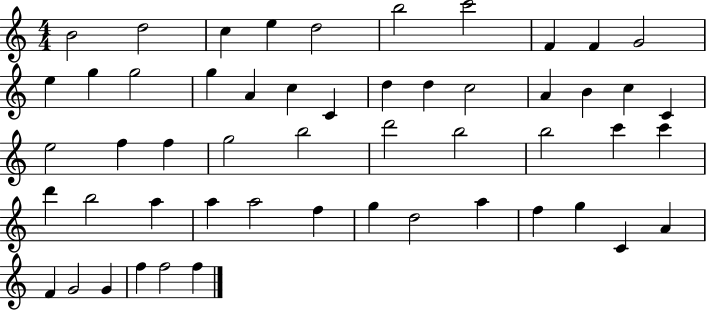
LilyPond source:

{
  \clef treble
  \numericTimeSignature
  \time 4/4
  \key c \major
  b'2 d''2 | c''4 e''4 d''2 | b''2 c'''2 | f'4 f'4 g'2 | \break e''4 g''4 g''2 | g''4 a'4 c''4 c'4 | d''4 d''4 c''2 | a'4 b'4 c''4 c'4 | \break e''2 f''4 f''4 | g''2 b''2 | d'''2 b''2 | b''2 c'''4 c'''4 | \break d'''4 b''2 a''4 | a''4 a''2 f''4 | g''4 d''2 a''4 | f''4 g''4 c'4 a'4 | \break f'4 g'2 g'4 | f''4 f''2 f''4 | \bar "|."
}